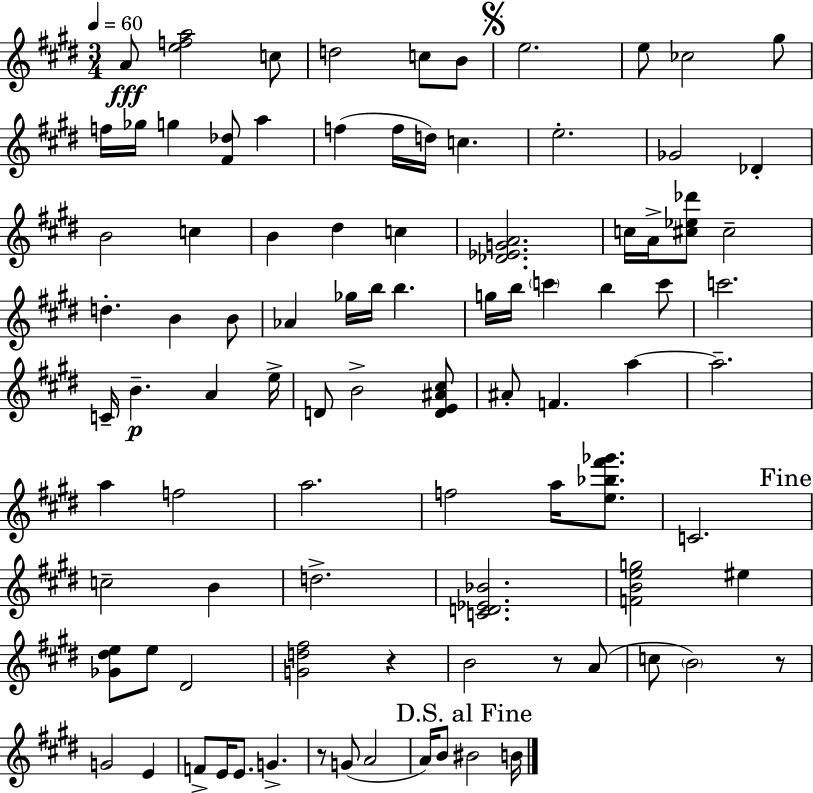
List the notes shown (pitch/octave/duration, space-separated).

A4/e [E5,F5,A5]/h C5/e D5/h C5/e B4/e E5/h. E5/e Cb5/h G#5/e F5/s Gb5/s G5/q [F#4,Db5]/e A5/q F5/q F5/s D5/s C5/q. E5/h. Gb4/h Db4/q B4/h C5/q B4/q D#5/q C5/q [Db4,Eb4,G4,A4]/h. C5/s A4/s [C#5,Eb5,Db6]/e C#5/h D5/q. B4/q B4/e Ab4/q Gb5/s B5/s B5/q. G5/s B5/s C6/q B5/q C6/e C6/h. C4/s B4/q. A4/q E5/s D4/e B4/h [D4,E4,A#4,C#5]/e A#4/e F4/q. A5/q A5/h. A5/q F5/h A5/h. F5/h A5/s [E5,Bb5,F#6,Gb6]/e. C4/h. C5/h B4/q D5/h. [C4,D4,Eb4,Bb4]/h. [F4,B4,E5,G5]/h E#5/q [Gb4,D#5,E5]/e E5/e D#4/h [G4,D5,F#5]/h R/q B4/h R/e A4/e C5/e B4/h R/e G4/h E4/q F4/e E4/s E4/e. G4/q. R/e G4/e A4/h A4/s B4/e B#4/h B4/s